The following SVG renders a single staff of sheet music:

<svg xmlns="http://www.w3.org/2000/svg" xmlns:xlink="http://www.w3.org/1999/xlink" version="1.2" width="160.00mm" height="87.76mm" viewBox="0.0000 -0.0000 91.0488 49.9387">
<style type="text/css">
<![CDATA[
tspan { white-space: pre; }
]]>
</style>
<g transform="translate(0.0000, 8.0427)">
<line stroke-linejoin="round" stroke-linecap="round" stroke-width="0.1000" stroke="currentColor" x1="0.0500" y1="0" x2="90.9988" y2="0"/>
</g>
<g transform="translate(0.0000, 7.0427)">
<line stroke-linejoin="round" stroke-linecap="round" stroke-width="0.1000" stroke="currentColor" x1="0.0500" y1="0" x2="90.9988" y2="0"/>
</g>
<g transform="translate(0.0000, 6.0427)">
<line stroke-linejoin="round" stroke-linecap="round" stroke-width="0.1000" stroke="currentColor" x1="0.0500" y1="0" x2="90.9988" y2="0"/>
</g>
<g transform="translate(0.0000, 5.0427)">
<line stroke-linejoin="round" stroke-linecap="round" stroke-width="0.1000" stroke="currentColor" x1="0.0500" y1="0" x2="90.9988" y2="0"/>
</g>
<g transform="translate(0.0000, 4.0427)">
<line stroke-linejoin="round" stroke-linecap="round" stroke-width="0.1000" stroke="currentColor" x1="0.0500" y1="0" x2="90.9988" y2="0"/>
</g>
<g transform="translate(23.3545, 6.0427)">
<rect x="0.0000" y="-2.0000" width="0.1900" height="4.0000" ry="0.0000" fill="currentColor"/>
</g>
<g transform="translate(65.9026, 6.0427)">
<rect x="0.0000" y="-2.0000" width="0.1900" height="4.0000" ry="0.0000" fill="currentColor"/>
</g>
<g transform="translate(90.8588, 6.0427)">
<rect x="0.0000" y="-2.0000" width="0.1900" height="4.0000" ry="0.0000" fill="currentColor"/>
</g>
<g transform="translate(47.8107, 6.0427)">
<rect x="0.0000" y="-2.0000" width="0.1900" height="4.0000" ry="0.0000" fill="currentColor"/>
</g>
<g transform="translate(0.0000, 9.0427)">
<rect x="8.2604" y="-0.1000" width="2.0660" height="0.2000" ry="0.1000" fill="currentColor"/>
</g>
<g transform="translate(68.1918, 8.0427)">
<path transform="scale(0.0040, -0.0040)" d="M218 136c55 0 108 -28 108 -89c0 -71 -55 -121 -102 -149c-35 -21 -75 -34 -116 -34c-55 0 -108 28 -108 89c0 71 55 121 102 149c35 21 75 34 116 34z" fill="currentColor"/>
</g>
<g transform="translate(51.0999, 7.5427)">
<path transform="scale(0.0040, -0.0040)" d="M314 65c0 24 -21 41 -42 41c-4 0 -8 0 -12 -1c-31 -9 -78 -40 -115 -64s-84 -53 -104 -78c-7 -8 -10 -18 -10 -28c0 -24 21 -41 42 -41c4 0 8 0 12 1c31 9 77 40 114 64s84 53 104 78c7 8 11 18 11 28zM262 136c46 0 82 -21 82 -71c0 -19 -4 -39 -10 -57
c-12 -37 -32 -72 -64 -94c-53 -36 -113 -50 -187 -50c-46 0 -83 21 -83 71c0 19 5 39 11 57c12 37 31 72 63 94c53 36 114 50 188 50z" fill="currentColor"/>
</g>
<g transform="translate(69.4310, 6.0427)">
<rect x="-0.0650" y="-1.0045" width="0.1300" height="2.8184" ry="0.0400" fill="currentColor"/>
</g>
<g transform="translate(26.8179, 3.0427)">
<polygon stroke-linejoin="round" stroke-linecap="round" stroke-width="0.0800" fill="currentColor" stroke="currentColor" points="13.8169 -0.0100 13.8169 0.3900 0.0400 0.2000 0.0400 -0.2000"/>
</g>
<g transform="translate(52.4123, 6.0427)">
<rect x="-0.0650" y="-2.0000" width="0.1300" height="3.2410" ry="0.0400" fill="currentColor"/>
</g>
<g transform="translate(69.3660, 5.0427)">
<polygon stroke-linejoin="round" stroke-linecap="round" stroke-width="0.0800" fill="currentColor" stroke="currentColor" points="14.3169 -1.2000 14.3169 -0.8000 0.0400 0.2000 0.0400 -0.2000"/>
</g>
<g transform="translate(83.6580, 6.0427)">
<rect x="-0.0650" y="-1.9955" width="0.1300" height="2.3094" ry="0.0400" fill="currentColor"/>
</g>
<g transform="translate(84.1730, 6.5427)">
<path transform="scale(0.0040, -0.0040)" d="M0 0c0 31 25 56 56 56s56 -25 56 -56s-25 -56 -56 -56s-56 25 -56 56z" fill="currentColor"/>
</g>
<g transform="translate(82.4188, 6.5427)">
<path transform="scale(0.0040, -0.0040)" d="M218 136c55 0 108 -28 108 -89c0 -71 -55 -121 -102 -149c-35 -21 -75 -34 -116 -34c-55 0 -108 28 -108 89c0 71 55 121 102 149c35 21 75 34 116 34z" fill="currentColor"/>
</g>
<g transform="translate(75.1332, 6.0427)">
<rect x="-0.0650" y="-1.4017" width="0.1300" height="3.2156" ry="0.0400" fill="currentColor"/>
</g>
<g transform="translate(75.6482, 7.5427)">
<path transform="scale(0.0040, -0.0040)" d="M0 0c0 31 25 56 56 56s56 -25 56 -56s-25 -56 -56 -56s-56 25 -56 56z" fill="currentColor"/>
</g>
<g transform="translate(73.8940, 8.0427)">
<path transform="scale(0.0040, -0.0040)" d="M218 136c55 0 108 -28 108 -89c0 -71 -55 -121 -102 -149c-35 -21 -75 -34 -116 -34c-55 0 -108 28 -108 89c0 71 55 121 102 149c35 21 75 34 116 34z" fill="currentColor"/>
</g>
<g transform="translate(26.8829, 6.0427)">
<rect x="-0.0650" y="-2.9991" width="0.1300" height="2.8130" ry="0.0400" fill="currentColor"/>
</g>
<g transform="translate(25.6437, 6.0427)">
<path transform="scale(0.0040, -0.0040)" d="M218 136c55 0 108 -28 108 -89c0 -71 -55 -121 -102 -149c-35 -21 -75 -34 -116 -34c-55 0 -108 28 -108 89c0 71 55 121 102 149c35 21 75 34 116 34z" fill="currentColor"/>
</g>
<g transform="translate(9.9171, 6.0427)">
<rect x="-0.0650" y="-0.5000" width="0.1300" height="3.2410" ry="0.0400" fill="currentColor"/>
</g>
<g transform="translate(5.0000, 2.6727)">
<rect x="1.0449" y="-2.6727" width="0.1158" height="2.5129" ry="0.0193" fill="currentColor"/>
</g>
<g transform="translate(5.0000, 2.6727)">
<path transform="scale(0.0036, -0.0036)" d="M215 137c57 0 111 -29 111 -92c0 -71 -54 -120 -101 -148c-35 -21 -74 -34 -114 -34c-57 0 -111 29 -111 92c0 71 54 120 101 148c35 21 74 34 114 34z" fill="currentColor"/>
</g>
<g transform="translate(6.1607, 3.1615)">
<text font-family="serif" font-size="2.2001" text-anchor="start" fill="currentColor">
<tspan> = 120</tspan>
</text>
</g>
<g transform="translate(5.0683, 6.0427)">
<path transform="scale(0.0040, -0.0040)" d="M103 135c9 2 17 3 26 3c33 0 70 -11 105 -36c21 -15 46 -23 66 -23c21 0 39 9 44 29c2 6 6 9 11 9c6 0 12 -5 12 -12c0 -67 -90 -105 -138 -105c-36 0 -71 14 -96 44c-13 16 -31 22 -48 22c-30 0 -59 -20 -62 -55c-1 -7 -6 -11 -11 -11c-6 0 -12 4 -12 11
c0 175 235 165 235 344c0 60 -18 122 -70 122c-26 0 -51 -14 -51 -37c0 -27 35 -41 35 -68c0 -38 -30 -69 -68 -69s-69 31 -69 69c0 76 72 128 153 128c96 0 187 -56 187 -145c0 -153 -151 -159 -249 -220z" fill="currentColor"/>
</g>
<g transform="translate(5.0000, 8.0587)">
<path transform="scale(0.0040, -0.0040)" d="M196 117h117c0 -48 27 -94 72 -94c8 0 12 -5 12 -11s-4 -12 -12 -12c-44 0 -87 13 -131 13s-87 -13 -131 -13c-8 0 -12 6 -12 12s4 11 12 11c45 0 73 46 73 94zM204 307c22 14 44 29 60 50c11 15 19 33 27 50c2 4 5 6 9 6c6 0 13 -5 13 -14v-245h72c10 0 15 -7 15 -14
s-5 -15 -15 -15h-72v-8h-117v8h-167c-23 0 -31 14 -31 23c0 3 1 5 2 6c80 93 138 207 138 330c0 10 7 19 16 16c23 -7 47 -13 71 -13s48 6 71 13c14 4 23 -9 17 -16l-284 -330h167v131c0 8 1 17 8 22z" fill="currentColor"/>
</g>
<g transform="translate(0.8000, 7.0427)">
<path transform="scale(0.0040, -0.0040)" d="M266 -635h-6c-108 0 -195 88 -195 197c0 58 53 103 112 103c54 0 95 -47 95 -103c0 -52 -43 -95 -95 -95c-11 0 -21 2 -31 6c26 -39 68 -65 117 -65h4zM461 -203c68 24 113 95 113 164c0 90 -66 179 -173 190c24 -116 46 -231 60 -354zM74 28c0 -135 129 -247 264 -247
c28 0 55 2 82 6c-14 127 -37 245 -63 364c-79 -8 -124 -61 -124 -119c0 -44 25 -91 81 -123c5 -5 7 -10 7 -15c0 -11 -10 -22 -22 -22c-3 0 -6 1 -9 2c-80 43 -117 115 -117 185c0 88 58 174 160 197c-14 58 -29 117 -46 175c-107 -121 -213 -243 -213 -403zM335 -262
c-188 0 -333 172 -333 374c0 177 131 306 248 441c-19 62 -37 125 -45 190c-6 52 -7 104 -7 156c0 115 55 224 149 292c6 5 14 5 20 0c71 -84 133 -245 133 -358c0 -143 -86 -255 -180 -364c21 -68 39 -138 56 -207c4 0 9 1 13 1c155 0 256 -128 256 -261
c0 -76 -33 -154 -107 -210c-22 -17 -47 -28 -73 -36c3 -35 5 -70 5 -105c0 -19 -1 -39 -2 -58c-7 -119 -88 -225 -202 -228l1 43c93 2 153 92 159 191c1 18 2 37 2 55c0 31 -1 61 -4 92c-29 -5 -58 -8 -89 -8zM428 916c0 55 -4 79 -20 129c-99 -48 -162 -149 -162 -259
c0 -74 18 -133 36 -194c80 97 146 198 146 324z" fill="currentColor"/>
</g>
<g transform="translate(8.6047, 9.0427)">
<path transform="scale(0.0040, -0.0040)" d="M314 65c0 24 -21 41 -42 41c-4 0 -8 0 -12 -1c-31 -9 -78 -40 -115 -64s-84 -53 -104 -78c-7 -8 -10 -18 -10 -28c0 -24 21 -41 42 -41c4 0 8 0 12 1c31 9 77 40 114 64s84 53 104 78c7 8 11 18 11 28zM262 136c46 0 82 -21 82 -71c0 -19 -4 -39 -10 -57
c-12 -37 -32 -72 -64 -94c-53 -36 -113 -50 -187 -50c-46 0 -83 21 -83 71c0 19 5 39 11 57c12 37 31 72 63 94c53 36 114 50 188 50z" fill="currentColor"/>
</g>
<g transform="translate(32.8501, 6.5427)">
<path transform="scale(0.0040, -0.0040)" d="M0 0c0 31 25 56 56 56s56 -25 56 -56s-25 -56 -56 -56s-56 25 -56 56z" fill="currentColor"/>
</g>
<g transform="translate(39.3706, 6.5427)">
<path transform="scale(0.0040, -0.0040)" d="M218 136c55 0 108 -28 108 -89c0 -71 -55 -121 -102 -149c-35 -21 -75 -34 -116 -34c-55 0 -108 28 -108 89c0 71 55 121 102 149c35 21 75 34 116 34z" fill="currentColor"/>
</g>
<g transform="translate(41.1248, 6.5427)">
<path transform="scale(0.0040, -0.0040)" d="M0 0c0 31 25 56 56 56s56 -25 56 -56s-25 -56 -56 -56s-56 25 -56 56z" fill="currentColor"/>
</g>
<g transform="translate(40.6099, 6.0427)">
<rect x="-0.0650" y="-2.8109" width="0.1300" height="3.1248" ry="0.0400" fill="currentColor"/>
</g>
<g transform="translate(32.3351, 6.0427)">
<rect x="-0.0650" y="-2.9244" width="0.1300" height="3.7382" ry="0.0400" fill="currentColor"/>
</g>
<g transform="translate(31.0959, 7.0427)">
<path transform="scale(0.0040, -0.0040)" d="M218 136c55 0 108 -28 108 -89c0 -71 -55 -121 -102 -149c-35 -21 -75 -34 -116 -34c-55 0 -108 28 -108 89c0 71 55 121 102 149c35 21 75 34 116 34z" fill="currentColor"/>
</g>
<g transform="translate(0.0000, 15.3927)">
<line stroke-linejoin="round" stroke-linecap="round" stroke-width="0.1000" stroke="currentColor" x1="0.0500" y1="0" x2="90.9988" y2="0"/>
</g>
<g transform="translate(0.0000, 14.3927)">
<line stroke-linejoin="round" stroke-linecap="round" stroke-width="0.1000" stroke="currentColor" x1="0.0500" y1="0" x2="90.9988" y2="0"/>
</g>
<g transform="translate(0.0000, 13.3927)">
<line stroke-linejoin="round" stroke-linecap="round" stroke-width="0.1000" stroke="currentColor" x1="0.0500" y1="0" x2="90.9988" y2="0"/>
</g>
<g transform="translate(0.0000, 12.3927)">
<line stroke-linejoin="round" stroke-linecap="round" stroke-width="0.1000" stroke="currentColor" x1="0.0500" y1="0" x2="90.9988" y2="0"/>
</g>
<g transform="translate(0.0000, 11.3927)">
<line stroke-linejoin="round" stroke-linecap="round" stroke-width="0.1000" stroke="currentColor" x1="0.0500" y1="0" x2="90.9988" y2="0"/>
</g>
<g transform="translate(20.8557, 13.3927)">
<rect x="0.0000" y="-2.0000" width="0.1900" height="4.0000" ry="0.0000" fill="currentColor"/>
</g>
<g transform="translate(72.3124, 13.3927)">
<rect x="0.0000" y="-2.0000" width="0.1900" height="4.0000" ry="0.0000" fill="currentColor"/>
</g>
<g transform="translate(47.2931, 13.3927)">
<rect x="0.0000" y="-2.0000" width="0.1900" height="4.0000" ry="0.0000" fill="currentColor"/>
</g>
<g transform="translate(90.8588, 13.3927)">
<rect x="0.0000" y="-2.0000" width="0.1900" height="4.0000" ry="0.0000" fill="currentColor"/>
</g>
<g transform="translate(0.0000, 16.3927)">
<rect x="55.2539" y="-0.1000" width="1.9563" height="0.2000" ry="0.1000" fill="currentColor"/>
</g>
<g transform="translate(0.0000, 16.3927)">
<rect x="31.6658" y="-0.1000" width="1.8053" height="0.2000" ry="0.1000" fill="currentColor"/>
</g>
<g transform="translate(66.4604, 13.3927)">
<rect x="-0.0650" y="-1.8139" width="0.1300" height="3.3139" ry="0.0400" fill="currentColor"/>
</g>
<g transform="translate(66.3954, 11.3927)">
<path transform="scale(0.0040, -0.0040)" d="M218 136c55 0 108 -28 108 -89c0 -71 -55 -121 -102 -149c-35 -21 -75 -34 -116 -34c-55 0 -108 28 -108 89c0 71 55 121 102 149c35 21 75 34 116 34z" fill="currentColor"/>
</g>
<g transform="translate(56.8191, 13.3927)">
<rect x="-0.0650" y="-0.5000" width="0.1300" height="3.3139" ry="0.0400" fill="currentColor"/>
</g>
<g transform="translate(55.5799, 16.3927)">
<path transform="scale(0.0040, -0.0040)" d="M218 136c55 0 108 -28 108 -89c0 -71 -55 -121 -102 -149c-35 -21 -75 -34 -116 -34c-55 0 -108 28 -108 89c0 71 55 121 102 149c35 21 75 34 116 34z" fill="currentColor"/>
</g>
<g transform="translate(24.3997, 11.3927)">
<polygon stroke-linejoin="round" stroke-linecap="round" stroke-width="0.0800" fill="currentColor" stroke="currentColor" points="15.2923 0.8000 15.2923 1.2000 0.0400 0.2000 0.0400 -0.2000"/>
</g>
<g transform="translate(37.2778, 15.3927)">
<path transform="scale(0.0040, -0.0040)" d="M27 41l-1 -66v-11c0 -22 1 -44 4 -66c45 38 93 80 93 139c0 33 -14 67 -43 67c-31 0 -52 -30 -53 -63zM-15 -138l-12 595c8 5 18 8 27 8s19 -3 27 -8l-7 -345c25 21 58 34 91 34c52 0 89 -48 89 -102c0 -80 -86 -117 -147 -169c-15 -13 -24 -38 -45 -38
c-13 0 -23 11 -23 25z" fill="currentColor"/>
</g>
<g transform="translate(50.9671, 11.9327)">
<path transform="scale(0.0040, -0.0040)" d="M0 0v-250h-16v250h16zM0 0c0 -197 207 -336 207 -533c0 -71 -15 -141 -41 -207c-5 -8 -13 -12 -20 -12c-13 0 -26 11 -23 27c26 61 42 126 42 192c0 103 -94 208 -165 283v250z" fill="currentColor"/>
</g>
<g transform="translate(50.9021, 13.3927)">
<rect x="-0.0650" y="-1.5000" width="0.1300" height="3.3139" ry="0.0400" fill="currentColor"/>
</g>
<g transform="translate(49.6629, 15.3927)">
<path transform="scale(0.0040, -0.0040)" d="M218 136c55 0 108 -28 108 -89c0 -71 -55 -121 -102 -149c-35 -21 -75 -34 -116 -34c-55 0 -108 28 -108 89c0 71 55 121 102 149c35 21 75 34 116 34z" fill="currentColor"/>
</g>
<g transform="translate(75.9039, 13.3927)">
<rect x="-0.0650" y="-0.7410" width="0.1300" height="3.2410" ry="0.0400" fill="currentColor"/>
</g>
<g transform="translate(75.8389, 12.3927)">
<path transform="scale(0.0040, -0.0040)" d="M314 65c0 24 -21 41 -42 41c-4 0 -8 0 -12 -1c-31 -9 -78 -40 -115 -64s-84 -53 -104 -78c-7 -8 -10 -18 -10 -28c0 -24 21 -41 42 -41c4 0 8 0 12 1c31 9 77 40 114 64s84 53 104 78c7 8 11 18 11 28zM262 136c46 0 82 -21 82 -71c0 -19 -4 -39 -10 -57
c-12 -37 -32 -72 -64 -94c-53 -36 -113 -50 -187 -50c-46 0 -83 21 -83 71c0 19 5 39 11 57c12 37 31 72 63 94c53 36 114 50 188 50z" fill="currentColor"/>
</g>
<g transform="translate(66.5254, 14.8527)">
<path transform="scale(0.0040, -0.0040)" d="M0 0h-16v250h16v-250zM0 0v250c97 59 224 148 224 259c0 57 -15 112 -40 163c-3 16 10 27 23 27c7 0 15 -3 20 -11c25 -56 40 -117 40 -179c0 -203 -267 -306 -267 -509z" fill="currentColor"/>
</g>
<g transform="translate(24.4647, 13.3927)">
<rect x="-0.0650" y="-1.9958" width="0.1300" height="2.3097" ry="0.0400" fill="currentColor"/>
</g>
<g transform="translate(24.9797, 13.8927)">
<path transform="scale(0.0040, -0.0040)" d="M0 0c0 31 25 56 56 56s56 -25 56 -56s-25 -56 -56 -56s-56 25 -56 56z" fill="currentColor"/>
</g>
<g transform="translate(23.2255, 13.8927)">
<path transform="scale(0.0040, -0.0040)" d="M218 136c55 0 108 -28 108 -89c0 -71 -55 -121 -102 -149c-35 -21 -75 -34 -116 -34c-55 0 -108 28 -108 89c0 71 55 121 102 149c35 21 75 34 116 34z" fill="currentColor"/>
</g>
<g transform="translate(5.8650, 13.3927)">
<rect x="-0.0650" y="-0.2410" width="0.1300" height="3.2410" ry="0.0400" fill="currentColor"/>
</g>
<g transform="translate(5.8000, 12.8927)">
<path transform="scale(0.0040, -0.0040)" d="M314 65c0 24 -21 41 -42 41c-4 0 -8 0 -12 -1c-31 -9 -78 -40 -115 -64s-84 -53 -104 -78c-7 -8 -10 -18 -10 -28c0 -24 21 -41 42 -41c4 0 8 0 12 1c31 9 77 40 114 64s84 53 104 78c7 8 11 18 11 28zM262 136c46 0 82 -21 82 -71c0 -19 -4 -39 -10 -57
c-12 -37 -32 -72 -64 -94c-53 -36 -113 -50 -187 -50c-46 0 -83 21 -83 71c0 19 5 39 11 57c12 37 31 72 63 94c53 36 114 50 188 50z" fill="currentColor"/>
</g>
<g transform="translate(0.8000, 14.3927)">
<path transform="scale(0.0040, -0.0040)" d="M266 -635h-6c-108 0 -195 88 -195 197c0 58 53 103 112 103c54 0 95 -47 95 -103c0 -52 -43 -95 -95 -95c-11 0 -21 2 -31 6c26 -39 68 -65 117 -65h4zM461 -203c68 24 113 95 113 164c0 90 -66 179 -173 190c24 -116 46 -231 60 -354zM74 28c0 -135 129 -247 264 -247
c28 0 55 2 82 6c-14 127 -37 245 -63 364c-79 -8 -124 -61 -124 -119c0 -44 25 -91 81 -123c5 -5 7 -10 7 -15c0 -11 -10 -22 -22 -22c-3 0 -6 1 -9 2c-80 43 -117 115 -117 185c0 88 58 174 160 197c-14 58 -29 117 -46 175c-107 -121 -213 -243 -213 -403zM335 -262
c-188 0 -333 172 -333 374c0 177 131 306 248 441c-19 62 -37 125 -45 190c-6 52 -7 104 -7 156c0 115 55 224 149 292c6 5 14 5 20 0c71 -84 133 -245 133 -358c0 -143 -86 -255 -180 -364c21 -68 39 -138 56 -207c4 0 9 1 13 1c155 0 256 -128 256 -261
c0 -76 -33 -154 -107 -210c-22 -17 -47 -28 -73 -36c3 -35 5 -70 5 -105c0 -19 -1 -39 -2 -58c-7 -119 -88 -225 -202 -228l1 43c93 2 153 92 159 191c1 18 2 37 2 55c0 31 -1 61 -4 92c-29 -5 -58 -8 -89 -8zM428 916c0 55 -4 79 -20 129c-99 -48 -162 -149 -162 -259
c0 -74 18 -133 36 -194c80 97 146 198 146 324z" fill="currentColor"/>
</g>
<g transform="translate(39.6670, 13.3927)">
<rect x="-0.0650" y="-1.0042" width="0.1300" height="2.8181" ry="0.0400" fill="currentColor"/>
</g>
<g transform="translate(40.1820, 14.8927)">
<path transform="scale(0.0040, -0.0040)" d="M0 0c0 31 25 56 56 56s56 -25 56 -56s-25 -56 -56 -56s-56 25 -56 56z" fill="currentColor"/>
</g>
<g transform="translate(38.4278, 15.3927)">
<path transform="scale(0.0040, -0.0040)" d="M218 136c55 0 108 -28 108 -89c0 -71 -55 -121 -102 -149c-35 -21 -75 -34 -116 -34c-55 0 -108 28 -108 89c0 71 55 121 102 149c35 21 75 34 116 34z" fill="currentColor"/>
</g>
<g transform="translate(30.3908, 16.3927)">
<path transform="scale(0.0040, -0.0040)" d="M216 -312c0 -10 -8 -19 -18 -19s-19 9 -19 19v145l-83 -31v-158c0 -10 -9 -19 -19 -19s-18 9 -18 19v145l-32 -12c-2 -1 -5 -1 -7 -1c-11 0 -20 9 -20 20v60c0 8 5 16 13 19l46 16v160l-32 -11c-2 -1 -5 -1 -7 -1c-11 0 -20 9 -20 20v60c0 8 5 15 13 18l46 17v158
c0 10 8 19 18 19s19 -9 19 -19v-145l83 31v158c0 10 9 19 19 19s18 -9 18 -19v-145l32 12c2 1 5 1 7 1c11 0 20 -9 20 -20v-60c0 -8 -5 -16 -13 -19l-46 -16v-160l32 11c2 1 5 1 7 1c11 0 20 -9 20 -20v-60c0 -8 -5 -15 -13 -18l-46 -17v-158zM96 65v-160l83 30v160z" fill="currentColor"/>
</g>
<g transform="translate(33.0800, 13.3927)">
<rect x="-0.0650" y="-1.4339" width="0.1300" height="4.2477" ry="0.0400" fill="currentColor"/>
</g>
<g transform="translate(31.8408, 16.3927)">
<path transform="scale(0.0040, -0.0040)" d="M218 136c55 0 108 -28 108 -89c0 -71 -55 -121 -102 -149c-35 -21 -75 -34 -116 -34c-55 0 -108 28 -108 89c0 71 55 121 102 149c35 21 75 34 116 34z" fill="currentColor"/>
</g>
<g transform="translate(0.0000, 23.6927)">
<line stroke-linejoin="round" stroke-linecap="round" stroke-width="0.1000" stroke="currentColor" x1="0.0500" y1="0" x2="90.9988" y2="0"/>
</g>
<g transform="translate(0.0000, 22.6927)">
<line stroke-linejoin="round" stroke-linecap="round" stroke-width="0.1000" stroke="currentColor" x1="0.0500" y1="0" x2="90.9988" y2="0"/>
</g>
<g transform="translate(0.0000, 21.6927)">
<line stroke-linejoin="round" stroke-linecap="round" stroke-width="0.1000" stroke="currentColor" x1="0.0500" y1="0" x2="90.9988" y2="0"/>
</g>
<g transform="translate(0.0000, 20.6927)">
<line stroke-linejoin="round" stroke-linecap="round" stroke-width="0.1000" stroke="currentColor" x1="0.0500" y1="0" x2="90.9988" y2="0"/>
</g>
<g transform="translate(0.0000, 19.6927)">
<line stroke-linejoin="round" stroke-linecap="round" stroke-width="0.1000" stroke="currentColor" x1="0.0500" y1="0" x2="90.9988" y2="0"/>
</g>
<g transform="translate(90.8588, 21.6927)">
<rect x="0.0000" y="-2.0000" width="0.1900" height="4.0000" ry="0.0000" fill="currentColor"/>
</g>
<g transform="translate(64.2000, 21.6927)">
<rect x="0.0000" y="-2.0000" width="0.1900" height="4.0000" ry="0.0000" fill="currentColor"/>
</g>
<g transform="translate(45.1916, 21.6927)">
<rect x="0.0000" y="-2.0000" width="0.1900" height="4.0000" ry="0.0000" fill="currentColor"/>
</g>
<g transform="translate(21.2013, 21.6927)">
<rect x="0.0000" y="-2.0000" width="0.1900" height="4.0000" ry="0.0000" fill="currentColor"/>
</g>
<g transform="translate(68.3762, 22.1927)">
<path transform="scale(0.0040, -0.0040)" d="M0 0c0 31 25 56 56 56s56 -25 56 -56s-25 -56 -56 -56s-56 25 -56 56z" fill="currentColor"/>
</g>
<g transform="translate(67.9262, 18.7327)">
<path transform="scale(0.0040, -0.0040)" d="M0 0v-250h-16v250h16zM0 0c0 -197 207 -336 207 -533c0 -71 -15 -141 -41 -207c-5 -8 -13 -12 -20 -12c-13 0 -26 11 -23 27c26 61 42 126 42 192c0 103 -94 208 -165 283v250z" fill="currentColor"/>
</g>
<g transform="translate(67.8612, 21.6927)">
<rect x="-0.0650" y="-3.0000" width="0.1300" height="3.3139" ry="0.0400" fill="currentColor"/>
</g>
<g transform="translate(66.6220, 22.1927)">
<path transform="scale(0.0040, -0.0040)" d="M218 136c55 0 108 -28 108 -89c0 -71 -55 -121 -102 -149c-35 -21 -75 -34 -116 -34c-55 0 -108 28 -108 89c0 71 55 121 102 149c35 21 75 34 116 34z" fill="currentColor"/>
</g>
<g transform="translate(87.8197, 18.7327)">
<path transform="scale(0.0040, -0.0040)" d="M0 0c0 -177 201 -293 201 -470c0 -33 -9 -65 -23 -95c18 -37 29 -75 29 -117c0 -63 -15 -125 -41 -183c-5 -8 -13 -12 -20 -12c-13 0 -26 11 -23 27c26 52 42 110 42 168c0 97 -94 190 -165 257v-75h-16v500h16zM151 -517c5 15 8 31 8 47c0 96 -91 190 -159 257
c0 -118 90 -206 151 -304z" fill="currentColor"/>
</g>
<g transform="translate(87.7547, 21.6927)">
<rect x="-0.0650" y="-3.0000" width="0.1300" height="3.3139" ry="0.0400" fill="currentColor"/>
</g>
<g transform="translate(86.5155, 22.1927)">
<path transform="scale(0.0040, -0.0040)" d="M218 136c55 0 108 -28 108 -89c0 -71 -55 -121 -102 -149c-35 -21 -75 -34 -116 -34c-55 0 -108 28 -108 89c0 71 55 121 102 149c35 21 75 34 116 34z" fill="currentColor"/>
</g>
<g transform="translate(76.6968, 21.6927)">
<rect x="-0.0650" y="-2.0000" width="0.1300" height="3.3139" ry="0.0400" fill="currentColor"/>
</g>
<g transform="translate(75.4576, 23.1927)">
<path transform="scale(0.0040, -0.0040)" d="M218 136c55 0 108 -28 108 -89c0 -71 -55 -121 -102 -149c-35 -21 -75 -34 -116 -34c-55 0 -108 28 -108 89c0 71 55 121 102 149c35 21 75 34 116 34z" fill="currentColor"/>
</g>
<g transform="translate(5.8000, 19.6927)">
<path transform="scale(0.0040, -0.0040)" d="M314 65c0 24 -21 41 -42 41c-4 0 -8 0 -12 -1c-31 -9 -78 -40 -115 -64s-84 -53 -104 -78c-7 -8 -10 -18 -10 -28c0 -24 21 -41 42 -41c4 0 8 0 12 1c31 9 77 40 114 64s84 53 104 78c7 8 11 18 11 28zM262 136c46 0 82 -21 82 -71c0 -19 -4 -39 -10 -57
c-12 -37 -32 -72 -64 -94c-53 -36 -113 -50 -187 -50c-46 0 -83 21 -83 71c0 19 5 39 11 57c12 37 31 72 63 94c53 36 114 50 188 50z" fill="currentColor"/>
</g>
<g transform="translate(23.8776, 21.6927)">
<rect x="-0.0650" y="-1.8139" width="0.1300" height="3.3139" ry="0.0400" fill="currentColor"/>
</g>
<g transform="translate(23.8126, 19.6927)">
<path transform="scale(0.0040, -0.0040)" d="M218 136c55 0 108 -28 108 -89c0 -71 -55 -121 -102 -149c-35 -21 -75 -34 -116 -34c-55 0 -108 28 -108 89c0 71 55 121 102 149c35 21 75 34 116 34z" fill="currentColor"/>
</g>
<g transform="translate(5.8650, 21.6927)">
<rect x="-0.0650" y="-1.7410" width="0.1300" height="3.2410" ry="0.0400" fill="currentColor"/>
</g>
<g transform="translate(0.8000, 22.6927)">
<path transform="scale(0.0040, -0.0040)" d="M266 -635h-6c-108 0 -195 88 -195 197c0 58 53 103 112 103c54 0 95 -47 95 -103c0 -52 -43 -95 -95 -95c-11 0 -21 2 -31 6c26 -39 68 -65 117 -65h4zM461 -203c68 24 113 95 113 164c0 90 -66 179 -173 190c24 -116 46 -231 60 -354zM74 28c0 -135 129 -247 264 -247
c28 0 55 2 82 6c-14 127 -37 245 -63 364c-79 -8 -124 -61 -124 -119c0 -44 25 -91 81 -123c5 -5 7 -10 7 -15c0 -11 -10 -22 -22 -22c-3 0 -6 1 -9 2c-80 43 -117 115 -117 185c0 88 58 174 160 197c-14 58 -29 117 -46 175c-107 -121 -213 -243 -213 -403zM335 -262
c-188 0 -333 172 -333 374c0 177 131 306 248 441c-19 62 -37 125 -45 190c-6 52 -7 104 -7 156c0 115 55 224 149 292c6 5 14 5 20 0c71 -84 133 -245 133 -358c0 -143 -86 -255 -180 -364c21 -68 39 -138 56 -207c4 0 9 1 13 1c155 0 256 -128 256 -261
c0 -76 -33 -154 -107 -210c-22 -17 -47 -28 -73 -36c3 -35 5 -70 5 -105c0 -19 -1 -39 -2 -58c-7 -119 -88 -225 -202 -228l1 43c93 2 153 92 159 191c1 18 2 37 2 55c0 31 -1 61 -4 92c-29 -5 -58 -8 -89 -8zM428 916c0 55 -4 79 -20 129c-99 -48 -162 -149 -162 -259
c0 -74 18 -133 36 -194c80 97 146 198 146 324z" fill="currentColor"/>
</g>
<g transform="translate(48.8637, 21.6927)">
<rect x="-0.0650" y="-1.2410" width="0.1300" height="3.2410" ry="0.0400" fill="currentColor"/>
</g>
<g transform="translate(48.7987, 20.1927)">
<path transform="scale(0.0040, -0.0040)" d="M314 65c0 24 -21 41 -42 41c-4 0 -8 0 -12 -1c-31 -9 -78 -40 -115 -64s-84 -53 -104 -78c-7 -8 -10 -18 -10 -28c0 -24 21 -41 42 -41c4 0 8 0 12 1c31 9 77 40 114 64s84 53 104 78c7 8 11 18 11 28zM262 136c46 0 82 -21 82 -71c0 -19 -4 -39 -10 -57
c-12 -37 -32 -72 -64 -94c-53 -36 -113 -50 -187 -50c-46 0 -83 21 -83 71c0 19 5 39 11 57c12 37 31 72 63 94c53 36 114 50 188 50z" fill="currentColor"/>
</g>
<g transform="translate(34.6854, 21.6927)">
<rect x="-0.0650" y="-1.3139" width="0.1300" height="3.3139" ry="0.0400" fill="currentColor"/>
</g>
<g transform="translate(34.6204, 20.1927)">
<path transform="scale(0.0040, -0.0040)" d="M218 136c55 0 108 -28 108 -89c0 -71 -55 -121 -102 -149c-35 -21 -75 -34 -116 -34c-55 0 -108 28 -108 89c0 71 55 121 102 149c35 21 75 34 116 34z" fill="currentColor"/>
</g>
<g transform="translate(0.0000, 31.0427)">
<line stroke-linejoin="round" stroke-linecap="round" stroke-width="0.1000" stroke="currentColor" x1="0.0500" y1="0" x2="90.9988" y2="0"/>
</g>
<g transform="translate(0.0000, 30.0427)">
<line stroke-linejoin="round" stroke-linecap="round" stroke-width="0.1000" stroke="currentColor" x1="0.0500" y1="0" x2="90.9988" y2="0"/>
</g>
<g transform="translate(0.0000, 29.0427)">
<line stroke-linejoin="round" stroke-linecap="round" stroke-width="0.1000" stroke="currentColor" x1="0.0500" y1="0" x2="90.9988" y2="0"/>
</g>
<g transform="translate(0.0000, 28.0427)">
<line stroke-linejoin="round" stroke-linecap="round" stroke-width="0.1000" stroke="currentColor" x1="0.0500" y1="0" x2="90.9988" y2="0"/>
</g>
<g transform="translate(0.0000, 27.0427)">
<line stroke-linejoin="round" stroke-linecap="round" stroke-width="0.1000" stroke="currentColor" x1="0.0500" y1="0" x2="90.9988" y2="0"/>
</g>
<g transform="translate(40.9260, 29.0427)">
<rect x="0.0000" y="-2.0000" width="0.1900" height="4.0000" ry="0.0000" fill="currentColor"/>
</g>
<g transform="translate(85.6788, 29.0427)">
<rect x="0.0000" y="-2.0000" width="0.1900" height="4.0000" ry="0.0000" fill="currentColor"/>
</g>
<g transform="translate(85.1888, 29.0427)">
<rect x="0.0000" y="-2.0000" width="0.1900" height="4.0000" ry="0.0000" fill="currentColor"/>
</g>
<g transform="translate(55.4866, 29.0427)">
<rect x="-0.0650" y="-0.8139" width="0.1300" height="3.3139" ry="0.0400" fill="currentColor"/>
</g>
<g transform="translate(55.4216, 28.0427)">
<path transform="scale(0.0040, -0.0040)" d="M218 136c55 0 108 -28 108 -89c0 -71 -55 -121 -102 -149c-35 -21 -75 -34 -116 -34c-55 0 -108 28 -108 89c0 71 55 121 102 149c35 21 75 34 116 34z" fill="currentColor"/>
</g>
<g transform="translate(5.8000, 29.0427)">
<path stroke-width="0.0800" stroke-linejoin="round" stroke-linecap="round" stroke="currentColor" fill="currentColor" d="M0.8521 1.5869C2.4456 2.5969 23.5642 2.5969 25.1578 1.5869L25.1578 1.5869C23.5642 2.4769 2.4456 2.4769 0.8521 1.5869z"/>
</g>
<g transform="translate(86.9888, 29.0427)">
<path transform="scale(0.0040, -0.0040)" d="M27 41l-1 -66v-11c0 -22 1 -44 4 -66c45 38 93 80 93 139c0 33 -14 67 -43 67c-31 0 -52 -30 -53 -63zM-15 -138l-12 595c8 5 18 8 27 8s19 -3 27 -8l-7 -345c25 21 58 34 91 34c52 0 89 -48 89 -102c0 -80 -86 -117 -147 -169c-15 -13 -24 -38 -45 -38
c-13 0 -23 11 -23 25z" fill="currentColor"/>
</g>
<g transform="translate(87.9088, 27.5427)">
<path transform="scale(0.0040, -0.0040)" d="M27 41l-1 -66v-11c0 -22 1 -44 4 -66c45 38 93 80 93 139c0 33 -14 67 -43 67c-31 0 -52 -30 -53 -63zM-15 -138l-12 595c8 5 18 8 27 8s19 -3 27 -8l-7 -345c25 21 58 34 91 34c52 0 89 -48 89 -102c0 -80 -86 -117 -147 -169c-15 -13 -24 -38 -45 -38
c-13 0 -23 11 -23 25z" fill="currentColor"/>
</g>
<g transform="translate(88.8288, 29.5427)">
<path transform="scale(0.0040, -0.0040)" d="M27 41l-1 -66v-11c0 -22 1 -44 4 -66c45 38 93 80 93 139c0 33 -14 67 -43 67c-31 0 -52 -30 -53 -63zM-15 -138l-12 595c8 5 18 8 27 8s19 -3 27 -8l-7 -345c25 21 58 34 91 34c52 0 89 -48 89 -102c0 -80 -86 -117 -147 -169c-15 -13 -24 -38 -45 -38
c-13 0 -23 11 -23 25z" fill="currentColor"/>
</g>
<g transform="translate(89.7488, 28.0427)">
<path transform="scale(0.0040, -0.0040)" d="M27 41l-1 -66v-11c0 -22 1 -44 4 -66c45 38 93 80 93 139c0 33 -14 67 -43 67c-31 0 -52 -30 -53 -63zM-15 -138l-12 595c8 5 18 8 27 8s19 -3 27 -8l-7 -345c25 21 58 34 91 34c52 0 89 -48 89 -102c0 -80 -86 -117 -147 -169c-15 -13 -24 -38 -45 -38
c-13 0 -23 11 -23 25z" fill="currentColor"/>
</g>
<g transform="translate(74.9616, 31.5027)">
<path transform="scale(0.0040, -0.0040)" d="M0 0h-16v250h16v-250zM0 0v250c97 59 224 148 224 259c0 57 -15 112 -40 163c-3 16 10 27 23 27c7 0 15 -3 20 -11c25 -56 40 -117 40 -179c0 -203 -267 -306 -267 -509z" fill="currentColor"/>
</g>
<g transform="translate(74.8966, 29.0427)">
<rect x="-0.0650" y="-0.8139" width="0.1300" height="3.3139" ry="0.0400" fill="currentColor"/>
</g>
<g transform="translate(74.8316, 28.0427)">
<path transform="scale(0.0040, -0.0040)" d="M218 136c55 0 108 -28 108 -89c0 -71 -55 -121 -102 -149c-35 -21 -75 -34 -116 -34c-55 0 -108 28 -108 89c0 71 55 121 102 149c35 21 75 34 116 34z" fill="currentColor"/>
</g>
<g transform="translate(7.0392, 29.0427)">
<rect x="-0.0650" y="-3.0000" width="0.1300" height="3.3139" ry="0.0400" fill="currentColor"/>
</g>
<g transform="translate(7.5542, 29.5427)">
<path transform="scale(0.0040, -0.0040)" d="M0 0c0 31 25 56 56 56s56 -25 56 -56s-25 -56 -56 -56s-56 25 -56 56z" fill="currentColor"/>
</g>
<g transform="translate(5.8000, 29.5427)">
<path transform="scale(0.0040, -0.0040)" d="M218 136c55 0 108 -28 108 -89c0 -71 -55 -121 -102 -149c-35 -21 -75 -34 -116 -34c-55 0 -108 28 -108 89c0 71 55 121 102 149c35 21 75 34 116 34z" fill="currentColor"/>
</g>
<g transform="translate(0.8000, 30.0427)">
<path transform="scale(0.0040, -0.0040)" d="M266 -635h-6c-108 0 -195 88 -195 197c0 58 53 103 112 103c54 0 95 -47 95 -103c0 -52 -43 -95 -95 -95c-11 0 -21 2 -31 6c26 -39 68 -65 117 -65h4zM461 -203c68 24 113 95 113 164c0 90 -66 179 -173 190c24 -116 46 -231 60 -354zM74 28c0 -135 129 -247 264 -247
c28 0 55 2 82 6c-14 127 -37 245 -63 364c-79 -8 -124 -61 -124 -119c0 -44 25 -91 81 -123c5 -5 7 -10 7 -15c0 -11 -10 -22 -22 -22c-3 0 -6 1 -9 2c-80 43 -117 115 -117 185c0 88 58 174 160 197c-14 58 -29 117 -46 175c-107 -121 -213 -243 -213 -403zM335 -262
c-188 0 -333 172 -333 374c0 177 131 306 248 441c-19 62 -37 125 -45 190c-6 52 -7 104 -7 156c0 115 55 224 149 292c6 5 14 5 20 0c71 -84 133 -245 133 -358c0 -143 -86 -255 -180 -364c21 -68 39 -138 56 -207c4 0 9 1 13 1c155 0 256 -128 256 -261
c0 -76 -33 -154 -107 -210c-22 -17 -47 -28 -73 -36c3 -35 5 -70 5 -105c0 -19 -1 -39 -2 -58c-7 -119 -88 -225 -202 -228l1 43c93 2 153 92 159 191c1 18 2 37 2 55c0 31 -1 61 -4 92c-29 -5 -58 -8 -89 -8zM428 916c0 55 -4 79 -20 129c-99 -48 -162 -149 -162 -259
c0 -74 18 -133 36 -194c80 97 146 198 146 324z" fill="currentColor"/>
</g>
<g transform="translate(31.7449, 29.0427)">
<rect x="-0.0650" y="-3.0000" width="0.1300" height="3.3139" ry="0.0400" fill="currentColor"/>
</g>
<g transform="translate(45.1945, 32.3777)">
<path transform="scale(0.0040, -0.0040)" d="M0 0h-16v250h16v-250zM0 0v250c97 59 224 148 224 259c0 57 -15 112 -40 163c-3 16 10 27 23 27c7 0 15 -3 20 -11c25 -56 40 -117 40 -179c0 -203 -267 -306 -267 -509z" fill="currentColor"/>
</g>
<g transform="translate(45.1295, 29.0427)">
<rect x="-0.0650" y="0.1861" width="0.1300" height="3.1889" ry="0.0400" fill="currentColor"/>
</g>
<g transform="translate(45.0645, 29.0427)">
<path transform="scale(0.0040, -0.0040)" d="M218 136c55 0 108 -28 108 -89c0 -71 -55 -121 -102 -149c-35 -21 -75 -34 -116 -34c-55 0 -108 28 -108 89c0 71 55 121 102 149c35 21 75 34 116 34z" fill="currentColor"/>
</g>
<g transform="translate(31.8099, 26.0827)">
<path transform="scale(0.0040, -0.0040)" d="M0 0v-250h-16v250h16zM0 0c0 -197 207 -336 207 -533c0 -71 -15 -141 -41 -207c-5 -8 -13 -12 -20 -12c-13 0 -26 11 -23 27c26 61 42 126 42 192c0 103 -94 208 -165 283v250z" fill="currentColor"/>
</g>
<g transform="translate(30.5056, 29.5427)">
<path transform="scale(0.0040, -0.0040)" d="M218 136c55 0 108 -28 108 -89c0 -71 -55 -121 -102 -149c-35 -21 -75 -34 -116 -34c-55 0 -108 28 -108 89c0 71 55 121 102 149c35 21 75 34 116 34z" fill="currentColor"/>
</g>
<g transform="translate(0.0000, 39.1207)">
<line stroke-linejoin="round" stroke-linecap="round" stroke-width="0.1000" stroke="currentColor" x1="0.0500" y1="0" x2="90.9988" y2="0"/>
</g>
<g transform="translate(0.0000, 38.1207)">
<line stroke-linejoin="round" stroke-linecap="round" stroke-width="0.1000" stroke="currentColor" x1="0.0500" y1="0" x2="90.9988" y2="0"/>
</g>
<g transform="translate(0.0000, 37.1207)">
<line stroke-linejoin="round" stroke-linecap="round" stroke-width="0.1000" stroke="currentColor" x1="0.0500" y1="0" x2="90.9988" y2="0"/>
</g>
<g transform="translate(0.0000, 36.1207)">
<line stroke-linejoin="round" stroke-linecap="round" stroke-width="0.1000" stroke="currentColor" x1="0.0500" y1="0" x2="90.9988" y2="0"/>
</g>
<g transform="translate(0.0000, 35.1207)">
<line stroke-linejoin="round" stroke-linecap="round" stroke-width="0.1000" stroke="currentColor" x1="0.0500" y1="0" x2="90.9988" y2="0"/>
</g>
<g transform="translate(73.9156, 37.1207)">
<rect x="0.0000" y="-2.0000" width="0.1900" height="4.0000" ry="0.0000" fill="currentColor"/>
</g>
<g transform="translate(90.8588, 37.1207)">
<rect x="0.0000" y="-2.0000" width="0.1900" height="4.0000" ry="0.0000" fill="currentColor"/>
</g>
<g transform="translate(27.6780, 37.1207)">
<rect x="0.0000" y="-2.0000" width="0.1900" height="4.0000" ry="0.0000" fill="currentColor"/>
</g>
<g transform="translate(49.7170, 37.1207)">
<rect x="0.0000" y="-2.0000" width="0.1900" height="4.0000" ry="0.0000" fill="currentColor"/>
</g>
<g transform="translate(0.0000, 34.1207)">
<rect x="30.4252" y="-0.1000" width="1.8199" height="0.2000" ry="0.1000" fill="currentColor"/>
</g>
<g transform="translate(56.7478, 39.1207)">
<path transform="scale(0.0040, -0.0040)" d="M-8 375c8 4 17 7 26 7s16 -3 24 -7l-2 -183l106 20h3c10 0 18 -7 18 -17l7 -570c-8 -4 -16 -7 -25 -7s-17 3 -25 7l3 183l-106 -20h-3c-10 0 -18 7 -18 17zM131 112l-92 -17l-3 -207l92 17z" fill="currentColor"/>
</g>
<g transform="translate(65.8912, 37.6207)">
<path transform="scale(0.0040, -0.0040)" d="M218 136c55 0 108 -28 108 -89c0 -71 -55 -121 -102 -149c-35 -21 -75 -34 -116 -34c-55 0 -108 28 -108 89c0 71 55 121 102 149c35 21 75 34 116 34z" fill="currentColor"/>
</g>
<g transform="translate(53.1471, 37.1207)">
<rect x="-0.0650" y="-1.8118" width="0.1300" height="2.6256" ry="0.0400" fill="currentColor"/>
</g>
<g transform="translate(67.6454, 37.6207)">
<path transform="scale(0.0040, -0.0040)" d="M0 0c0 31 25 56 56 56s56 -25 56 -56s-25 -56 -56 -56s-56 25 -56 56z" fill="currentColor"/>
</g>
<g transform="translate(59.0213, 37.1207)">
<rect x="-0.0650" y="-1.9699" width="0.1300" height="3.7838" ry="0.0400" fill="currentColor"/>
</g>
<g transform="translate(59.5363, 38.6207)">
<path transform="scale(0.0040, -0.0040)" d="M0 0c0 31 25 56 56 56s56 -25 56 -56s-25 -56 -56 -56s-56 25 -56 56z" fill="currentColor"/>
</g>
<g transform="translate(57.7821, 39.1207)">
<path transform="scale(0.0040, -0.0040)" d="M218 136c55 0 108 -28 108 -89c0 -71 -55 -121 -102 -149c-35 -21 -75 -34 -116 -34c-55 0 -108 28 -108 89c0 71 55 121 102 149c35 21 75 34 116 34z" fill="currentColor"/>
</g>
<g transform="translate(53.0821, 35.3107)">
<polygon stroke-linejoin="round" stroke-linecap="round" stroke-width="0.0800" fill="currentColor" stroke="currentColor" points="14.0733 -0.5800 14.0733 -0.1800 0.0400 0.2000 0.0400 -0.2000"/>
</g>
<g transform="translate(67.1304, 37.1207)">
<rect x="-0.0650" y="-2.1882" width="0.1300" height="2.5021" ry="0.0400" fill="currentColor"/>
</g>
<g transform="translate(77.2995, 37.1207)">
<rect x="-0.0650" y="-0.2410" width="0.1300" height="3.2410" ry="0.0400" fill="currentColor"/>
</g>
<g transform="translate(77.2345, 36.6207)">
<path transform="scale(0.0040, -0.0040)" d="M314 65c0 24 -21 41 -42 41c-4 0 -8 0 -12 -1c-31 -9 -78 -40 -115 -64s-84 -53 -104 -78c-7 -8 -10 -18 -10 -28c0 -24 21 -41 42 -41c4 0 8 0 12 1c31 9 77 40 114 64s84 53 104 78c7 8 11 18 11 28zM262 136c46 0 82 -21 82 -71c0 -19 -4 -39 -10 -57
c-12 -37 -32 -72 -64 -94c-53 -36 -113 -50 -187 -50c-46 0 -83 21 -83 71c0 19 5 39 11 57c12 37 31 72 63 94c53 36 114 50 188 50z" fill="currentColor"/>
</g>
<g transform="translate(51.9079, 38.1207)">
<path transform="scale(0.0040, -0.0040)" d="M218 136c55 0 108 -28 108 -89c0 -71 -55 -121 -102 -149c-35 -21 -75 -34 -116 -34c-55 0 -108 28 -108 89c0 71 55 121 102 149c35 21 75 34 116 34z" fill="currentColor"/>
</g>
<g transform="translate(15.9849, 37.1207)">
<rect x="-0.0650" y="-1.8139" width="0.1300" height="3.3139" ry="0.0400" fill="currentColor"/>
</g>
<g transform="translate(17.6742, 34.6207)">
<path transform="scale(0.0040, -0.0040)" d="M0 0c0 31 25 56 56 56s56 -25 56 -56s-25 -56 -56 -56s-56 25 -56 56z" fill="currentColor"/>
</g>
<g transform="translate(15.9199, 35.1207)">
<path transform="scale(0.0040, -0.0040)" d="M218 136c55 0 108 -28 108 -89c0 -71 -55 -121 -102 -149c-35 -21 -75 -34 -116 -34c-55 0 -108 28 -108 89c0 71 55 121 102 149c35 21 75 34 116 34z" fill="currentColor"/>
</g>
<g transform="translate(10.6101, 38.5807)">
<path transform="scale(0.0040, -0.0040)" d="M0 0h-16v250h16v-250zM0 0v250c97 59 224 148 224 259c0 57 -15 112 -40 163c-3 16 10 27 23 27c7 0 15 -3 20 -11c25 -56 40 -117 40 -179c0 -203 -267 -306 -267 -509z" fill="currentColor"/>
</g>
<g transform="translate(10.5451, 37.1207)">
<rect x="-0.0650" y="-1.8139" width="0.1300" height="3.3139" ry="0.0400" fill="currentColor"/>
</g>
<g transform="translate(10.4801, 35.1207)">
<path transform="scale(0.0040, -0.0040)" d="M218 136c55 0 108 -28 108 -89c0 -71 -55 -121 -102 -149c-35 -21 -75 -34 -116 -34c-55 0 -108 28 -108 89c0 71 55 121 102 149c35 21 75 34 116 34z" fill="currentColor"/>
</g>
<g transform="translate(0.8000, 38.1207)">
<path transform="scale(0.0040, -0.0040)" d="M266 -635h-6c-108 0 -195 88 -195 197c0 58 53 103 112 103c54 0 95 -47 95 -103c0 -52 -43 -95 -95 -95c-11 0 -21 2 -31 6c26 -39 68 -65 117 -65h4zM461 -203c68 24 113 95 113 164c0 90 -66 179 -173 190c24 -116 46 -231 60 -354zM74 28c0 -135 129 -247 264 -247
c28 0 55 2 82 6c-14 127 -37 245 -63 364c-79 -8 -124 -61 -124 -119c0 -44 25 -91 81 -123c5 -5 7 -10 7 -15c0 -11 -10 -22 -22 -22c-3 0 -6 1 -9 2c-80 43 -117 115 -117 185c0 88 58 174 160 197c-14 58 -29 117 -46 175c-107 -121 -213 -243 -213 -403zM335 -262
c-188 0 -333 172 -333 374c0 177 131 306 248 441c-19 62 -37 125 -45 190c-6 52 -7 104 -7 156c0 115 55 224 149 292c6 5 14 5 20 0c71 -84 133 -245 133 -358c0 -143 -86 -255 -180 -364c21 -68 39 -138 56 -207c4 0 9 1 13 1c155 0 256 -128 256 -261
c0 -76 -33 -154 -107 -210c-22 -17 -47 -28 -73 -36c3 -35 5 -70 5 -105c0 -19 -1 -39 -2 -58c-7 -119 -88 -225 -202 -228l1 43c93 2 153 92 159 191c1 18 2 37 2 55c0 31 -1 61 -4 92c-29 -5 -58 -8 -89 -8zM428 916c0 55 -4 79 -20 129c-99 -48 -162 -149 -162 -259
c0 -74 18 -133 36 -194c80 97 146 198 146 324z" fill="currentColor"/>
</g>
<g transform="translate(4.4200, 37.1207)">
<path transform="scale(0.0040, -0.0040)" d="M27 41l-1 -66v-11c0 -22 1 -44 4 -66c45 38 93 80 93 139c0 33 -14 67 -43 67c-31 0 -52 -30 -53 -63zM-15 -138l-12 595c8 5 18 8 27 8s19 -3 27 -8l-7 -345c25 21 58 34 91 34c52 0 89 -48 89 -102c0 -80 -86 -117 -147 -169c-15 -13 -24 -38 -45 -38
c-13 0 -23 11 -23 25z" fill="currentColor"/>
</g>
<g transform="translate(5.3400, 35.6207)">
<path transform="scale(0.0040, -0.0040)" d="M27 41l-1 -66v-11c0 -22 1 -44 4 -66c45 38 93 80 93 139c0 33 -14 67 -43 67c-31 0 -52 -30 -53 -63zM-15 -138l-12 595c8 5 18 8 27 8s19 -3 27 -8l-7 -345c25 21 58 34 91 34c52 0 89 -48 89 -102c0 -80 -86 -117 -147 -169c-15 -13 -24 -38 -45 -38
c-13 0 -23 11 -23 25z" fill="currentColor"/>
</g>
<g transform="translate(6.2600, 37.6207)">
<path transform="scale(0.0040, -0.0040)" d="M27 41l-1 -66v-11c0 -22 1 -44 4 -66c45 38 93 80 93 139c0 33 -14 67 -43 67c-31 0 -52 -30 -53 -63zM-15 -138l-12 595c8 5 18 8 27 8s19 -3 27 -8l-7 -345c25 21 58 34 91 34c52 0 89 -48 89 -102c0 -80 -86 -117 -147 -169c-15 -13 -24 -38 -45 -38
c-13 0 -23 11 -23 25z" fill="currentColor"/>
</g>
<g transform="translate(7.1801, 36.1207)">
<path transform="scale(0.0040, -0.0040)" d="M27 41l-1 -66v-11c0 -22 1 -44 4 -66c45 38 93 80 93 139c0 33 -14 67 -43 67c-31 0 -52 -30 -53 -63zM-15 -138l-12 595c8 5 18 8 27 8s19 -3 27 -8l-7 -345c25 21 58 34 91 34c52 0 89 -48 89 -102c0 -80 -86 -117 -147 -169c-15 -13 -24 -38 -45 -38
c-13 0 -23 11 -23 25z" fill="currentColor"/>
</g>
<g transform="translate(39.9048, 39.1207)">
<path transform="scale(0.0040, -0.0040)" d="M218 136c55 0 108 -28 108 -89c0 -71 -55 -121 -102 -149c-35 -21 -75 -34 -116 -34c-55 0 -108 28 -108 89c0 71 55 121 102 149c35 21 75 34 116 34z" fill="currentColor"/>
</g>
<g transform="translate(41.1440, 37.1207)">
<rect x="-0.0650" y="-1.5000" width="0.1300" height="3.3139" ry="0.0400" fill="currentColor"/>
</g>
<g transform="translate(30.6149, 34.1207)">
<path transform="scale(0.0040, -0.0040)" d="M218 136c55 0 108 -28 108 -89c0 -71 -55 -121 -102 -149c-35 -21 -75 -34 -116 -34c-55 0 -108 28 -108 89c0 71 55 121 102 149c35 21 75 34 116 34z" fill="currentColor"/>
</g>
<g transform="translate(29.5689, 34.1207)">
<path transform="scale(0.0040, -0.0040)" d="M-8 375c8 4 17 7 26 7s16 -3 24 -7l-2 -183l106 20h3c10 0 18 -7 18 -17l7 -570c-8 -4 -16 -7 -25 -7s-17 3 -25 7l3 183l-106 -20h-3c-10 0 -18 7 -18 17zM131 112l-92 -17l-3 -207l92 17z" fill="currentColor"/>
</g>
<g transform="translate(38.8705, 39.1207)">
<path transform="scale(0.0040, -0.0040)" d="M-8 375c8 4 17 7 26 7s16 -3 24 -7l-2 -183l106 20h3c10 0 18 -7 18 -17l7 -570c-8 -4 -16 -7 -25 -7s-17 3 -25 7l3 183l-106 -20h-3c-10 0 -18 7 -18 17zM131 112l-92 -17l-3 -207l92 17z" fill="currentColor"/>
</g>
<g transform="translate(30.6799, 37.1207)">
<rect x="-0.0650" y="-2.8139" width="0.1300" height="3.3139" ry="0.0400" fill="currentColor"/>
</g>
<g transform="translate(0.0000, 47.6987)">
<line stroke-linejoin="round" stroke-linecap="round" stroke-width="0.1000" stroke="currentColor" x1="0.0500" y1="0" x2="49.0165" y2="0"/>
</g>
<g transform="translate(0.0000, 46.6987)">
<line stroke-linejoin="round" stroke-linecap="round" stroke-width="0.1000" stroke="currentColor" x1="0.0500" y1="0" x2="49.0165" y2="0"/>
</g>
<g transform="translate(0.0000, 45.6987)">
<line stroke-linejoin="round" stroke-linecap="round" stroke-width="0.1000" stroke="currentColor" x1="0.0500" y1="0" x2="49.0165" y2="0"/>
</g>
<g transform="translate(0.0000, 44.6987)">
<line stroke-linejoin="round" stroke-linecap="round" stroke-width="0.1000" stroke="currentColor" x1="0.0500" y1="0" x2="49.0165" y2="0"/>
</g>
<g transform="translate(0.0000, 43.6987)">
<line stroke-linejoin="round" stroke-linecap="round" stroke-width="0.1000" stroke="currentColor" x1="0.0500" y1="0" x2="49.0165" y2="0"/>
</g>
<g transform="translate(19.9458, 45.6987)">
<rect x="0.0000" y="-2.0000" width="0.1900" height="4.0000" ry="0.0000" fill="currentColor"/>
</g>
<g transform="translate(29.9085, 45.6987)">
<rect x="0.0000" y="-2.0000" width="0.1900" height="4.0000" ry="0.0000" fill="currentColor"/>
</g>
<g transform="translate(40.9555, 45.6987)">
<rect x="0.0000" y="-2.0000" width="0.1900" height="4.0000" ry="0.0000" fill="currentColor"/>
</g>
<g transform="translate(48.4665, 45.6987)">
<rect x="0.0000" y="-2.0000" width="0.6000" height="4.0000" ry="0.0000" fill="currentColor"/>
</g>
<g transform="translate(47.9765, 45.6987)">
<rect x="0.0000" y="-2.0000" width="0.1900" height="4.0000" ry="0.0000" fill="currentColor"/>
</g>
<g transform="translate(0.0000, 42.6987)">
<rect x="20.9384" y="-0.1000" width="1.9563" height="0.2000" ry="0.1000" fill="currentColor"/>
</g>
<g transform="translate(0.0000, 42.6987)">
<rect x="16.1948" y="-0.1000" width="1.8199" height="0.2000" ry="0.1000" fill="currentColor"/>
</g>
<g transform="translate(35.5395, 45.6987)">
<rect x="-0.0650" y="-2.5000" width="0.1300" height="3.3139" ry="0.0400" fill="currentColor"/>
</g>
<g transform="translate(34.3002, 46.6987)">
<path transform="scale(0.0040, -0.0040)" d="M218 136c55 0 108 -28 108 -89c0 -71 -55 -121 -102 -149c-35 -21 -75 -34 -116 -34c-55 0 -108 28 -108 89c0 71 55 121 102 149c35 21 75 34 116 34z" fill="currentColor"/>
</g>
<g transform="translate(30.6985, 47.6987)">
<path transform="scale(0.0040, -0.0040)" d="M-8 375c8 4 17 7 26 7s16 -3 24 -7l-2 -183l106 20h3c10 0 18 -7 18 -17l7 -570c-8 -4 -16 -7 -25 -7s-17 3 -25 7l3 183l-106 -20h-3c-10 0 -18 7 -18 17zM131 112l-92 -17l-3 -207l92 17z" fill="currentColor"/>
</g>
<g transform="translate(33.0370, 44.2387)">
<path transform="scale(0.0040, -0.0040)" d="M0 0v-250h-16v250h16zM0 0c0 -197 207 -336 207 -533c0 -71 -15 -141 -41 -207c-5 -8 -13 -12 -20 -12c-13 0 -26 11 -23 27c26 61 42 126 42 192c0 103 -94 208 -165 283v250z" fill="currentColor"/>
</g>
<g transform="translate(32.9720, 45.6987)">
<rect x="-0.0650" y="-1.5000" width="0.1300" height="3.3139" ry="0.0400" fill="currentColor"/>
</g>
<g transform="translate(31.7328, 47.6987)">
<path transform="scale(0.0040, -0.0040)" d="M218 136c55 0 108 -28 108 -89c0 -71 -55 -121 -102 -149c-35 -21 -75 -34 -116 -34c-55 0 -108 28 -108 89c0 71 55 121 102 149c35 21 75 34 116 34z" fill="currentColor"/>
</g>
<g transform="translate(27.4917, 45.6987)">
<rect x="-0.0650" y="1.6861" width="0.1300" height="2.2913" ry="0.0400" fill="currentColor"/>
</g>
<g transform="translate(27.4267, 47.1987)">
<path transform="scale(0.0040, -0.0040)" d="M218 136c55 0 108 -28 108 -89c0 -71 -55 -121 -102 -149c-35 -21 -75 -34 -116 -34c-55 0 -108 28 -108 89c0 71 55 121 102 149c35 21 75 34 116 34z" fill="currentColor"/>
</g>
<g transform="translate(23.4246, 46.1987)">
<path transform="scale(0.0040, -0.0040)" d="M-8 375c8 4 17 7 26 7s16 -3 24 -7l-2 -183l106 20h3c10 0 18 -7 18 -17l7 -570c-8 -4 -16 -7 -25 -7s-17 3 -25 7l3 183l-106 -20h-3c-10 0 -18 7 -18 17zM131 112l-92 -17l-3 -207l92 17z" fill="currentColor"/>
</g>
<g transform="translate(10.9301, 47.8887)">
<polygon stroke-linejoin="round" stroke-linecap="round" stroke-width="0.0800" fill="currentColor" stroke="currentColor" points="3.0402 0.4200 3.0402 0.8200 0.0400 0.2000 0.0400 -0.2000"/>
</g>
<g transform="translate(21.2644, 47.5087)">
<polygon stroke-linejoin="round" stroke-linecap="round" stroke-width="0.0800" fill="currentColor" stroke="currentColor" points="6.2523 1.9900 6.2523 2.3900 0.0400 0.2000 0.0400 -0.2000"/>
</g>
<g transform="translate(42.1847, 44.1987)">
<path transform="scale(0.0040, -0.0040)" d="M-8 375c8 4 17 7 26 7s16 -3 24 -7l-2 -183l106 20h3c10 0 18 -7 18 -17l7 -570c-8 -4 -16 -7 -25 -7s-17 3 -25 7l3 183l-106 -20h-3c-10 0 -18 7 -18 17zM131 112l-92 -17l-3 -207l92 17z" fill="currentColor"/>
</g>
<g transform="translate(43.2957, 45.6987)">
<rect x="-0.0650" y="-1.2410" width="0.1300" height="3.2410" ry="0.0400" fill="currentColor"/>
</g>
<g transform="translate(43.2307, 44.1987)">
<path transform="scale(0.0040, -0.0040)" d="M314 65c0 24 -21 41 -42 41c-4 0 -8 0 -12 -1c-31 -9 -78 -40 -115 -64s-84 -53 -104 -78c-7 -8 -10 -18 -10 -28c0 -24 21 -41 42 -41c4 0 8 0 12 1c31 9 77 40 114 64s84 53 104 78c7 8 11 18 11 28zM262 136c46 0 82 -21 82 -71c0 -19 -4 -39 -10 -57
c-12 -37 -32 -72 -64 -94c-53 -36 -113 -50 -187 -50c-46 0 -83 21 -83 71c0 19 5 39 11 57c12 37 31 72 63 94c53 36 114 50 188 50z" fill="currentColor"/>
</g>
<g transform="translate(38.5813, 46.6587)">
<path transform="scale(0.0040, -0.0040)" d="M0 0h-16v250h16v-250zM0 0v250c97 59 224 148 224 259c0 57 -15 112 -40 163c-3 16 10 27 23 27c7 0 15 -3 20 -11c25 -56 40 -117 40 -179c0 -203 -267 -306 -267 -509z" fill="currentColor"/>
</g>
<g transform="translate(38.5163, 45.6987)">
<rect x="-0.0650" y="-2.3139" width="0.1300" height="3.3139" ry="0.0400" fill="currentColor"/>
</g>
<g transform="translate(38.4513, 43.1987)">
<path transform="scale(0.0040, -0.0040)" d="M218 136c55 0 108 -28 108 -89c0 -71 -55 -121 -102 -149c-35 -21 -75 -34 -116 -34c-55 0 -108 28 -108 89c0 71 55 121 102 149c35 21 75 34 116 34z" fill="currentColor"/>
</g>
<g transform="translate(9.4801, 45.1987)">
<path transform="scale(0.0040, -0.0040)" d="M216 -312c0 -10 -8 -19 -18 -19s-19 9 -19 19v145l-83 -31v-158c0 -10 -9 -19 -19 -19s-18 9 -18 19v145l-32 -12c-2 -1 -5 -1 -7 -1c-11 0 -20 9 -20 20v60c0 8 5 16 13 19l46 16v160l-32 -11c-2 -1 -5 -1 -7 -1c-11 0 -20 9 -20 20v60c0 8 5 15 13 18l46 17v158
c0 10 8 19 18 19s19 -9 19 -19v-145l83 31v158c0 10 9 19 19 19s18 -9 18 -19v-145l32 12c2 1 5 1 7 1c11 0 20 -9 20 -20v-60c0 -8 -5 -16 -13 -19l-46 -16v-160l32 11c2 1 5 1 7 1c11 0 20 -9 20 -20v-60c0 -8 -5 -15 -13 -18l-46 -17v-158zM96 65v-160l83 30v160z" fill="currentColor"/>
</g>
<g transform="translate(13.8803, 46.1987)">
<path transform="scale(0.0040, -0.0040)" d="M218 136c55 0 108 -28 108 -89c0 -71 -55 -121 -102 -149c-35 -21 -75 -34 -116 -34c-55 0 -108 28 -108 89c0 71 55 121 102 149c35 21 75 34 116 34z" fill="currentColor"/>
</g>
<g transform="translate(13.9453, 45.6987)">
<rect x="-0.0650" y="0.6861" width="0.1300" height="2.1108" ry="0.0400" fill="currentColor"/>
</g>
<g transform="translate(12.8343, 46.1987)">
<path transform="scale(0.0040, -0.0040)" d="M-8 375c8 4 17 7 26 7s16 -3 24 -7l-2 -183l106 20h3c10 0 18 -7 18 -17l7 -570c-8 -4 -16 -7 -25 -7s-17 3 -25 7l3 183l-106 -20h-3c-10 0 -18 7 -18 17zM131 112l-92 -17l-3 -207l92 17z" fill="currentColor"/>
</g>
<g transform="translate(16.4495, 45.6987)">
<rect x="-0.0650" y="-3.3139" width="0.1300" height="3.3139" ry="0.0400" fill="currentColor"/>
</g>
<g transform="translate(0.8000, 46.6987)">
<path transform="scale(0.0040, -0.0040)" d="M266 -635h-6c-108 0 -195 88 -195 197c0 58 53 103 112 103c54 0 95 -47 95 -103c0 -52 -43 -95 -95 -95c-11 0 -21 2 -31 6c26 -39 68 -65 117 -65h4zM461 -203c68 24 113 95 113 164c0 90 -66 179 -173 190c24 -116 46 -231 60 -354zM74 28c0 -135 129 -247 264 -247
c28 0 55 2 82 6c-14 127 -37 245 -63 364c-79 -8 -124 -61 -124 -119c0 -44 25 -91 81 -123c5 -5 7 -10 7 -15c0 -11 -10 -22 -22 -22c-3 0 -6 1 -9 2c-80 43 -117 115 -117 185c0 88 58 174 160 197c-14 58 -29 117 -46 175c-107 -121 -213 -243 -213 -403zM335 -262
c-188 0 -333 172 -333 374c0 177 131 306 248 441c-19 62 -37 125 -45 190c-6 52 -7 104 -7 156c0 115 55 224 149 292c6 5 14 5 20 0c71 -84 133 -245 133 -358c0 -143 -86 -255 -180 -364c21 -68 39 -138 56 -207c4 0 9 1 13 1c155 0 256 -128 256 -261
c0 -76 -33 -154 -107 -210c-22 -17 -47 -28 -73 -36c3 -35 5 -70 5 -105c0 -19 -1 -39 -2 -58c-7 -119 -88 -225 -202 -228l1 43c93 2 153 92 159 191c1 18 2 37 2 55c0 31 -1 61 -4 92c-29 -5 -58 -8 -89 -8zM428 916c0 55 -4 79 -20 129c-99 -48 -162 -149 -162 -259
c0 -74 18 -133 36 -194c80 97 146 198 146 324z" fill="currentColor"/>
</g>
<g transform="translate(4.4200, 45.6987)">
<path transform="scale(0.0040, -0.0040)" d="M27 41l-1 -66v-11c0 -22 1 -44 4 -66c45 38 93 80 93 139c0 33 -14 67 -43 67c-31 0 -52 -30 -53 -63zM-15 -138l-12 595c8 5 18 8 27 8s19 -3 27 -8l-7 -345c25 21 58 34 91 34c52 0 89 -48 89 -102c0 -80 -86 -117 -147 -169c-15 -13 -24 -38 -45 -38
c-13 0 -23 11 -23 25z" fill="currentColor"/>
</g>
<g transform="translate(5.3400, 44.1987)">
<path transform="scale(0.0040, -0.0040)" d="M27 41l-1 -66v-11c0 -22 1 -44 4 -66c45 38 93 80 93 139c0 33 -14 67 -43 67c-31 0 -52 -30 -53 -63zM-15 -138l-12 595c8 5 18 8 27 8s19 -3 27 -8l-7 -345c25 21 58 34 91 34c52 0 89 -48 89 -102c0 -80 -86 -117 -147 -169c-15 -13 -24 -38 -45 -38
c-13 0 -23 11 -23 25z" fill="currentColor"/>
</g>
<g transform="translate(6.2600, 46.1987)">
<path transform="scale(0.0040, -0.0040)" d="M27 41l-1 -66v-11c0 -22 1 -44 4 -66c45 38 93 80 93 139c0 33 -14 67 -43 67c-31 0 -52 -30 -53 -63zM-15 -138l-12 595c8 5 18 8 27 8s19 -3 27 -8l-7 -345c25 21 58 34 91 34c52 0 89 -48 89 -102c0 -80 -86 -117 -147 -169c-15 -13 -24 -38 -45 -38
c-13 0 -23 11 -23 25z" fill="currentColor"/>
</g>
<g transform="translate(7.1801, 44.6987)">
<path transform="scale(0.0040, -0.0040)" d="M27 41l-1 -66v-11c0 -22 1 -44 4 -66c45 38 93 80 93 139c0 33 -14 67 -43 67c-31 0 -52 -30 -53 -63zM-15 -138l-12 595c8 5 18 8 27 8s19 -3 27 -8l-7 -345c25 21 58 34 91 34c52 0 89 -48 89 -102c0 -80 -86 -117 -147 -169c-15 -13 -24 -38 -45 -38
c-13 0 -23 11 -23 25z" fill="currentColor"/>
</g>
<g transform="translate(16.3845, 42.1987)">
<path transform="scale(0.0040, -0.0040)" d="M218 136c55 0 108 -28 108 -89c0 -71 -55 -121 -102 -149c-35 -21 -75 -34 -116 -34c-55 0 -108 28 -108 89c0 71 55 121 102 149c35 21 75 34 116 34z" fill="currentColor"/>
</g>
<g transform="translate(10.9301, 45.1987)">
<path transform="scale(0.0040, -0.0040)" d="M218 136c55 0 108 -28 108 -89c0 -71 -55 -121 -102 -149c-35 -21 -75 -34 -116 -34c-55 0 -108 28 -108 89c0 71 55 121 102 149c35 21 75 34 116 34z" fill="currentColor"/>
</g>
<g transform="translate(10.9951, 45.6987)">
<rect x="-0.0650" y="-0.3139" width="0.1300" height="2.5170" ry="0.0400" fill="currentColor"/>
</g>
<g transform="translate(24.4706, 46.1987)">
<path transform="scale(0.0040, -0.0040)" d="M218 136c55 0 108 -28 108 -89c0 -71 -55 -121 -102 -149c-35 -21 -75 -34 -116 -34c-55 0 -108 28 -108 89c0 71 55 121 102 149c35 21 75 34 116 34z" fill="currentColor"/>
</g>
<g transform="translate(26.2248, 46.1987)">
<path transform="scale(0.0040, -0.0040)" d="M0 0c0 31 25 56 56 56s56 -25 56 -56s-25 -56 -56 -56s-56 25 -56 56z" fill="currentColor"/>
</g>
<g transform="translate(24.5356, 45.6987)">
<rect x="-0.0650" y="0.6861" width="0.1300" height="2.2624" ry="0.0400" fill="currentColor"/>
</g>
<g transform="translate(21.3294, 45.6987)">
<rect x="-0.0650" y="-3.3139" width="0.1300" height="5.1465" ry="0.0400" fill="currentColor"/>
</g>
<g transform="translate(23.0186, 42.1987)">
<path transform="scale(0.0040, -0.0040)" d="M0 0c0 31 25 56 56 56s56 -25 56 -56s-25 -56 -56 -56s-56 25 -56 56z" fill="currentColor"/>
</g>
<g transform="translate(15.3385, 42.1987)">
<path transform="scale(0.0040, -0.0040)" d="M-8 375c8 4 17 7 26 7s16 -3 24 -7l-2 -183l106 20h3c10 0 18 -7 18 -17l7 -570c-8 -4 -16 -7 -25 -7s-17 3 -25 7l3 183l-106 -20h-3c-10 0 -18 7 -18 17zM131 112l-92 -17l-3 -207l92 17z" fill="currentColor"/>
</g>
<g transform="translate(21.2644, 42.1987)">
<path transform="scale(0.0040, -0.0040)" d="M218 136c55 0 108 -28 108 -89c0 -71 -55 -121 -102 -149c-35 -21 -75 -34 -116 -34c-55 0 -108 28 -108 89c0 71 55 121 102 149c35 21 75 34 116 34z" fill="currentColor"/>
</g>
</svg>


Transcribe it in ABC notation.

X:1
T:
M:2/4
L:1/8
Q:1/4=120
K:C
C4 | B G3/2 A3/2 | F4 | E E3/2 A3/2 |
c4 | A3/2 ^C _E3/2 | E C2 f | d4 |
f4 | f2 e2 | e4 | A3/2 F2 A/2 |
A3- A | B d2 d ||
K:Ab
f f3 | =a2 =E2 | G =E3/2 A3/2 | c4 |
^c =A =b2 | b3/2 =A3/2 F | =E G2 g | =e4 |]